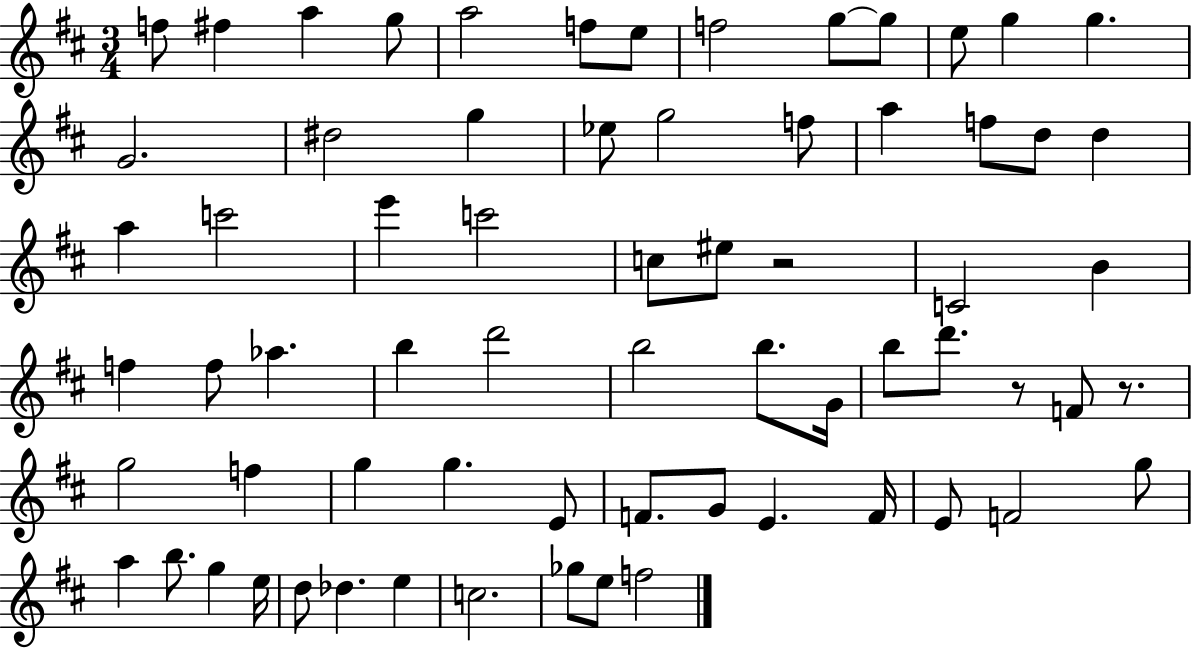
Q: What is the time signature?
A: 3/4